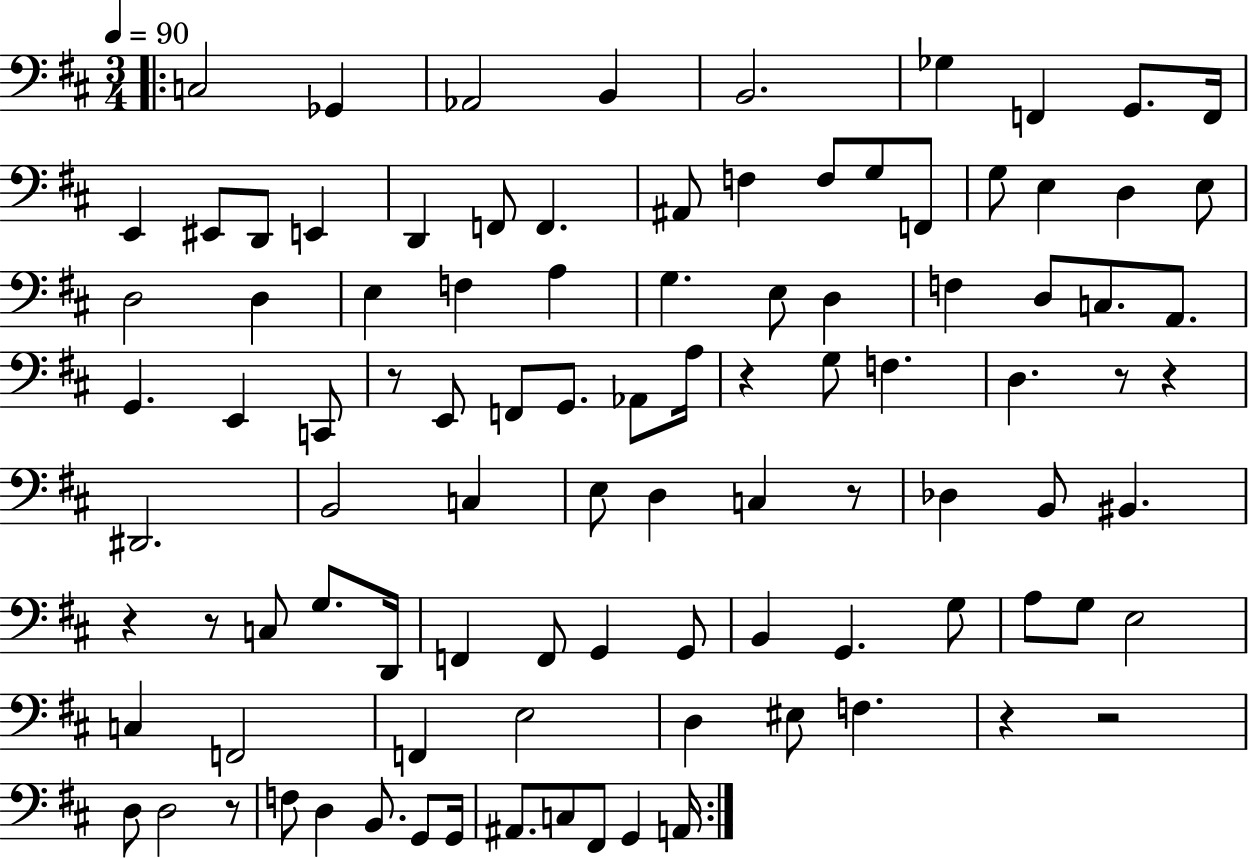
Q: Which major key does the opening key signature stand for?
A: D major